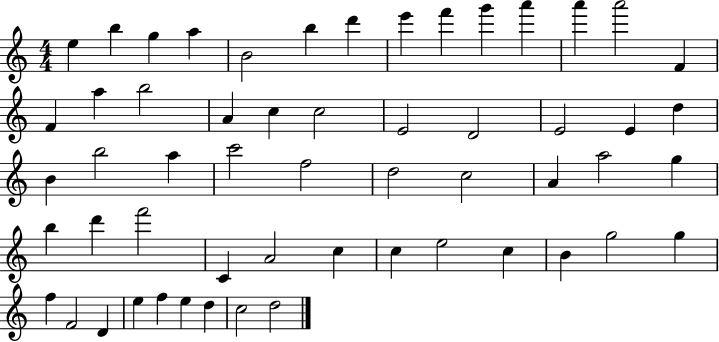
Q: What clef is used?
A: treble